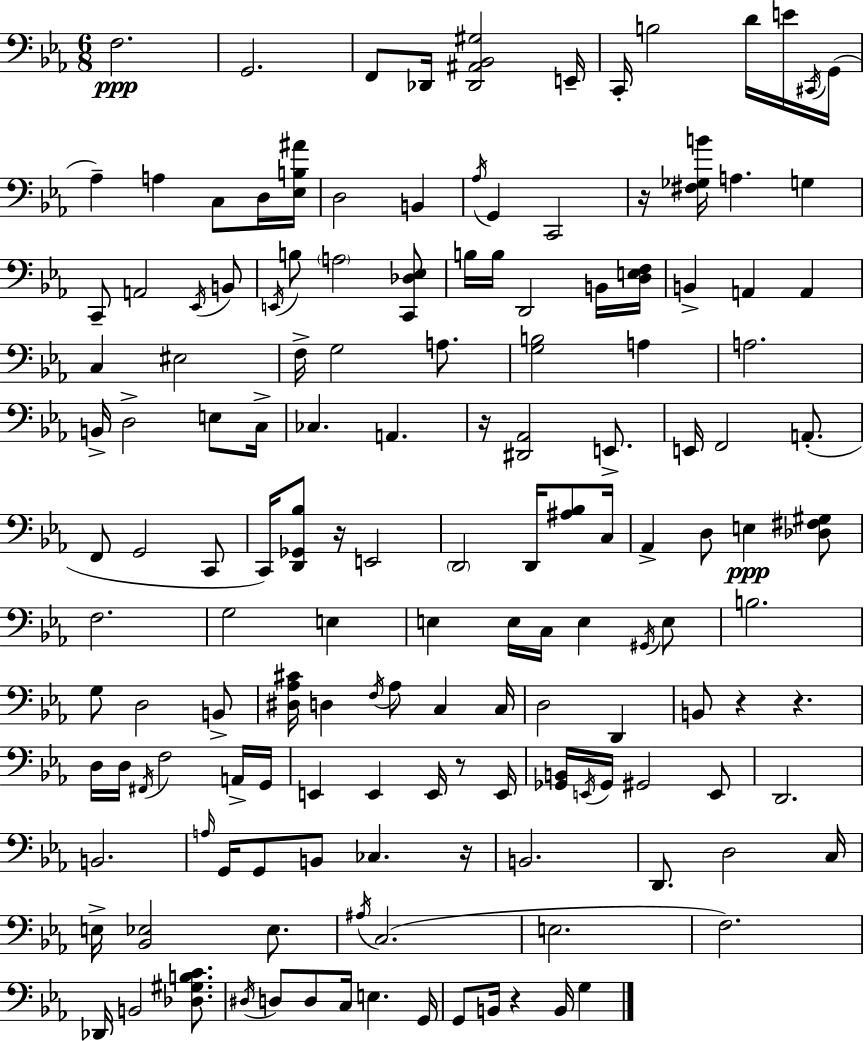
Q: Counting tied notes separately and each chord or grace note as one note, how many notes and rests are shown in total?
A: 150